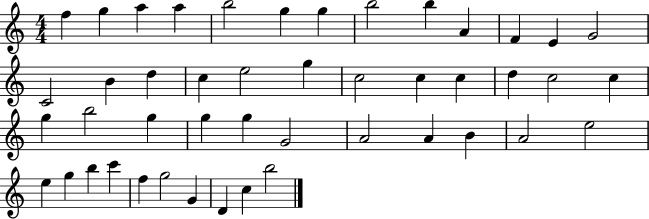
F5/q G5/q A5/q A5/q B5/h G5/q G5/q B5/h B5/q A4/q F4/q E4/q G4/h C4/h B4/q D5/q C5/q E5/h G5/q C5/h C5/q C5/q D5/q C5/h C5/q G5/q B5/h G5/q G5/q G5/q G4/h A4/h A4/q B4/q A4/h E5/h E5/q G5/q B5/q C6/q F5/q G5/h G4/q D4/q C5/q B5/h